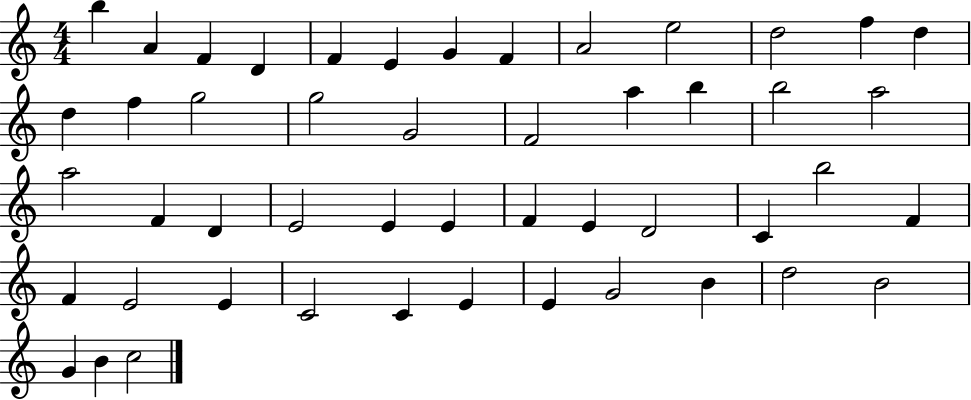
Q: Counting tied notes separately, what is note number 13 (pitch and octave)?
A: D5